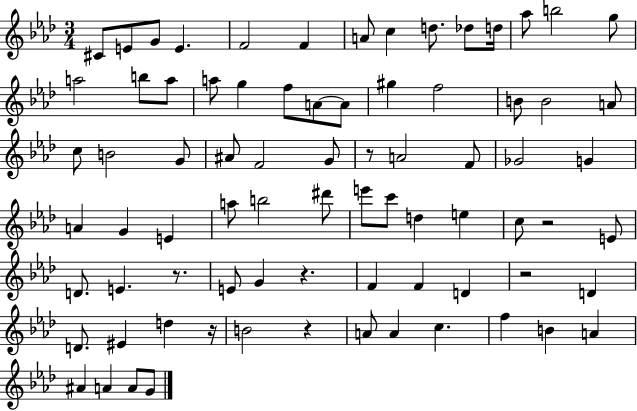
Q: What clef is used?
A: treble